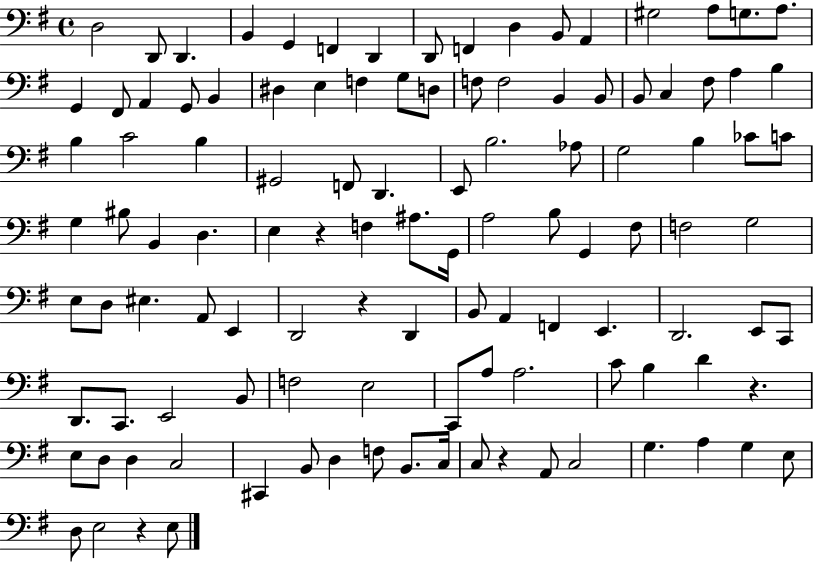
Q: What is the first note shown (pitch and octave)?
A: D3